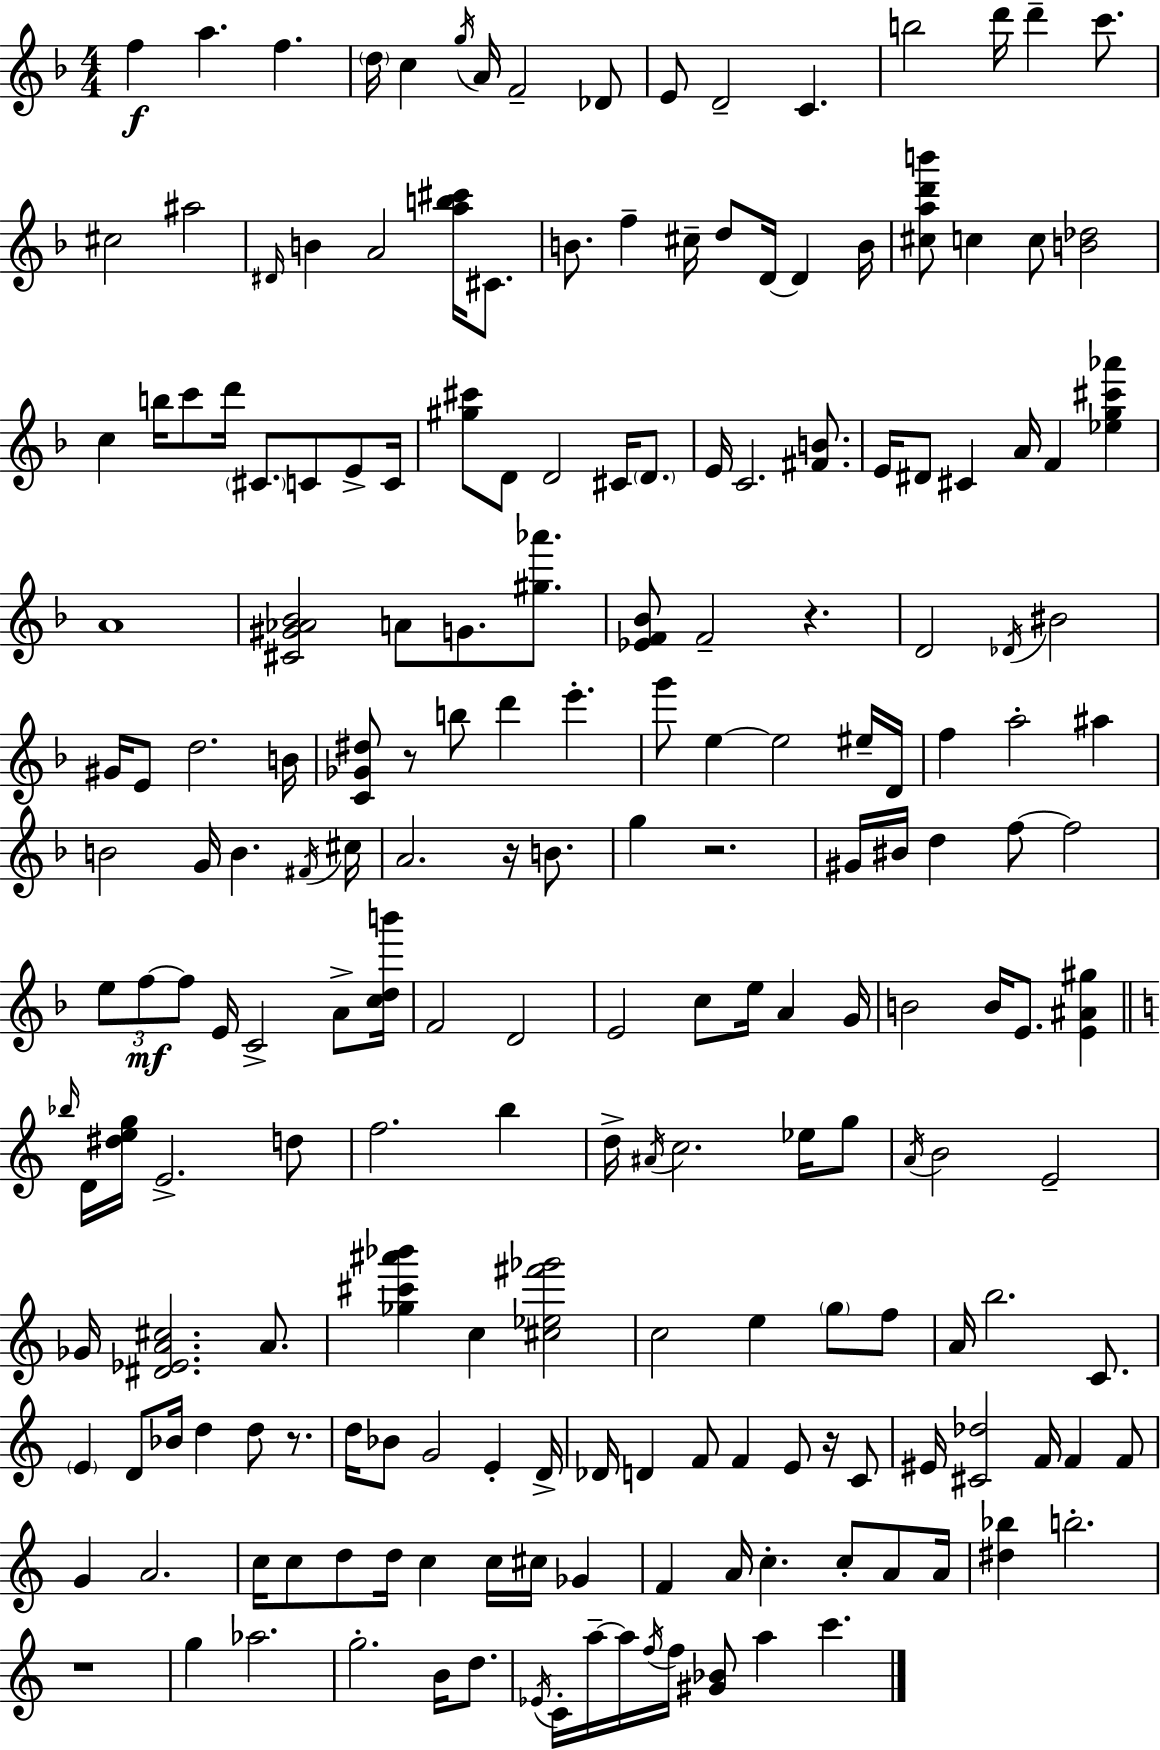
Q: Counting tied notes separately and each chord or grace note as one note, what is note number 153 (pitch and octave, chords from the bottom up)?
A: D4